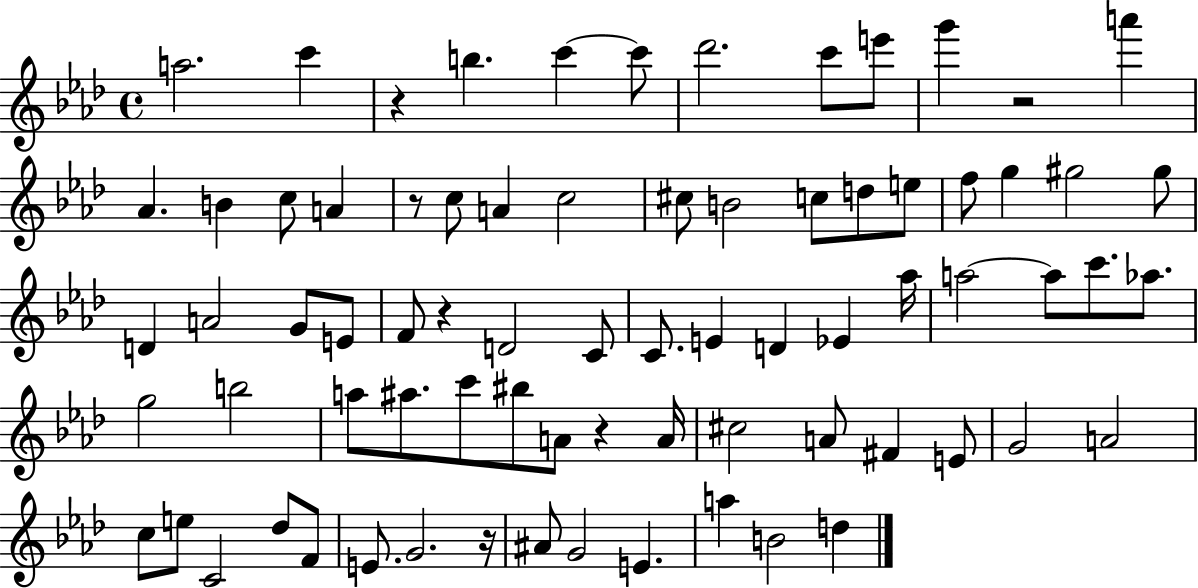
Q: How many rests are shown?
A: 6